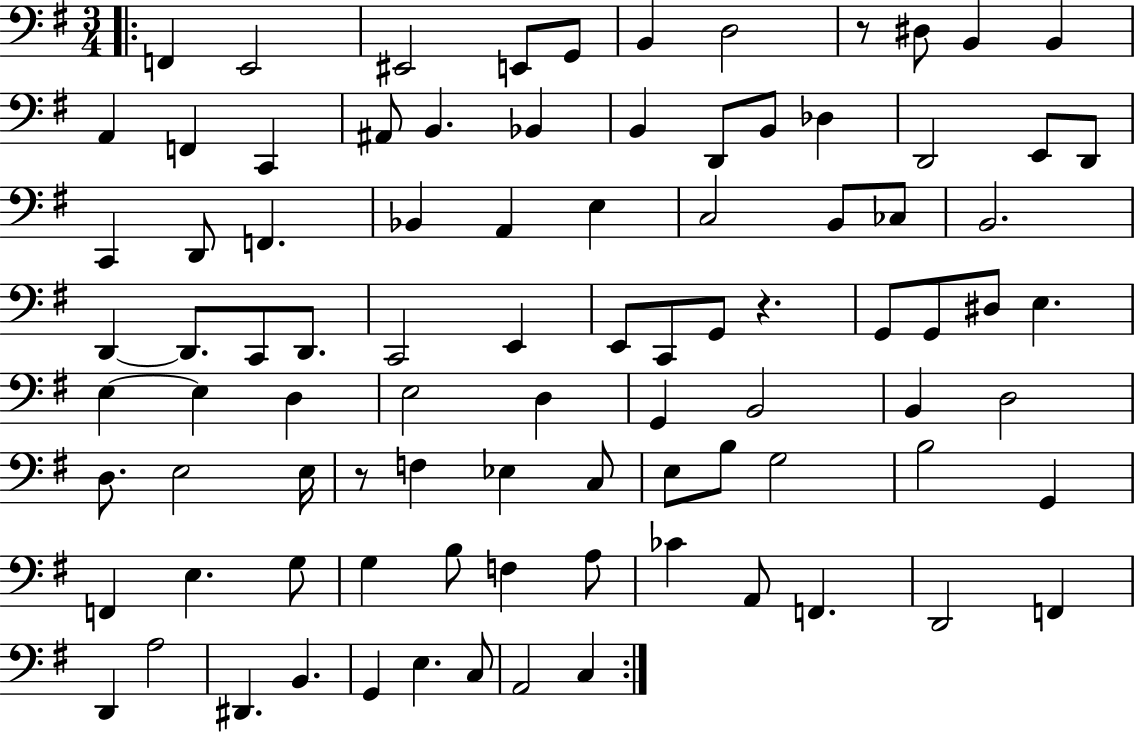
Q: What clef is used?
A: bass